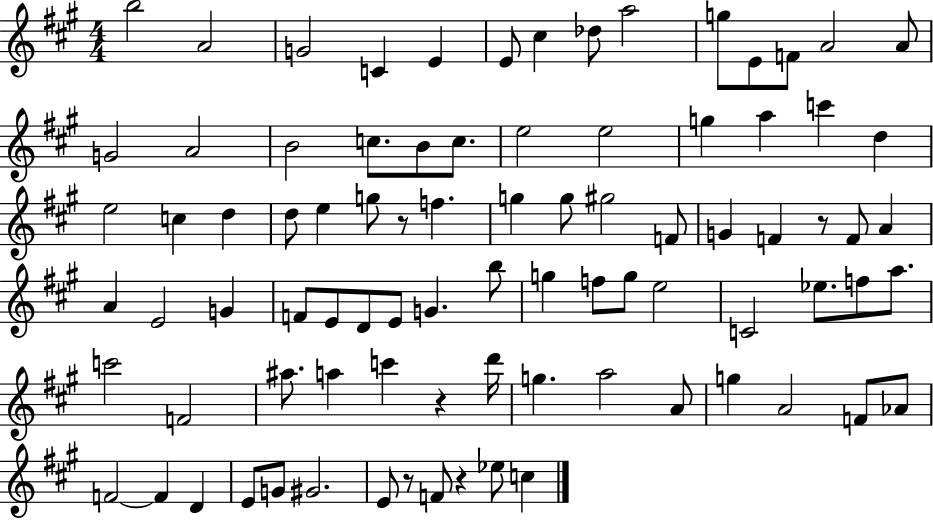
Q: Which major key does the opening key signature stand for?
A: A major